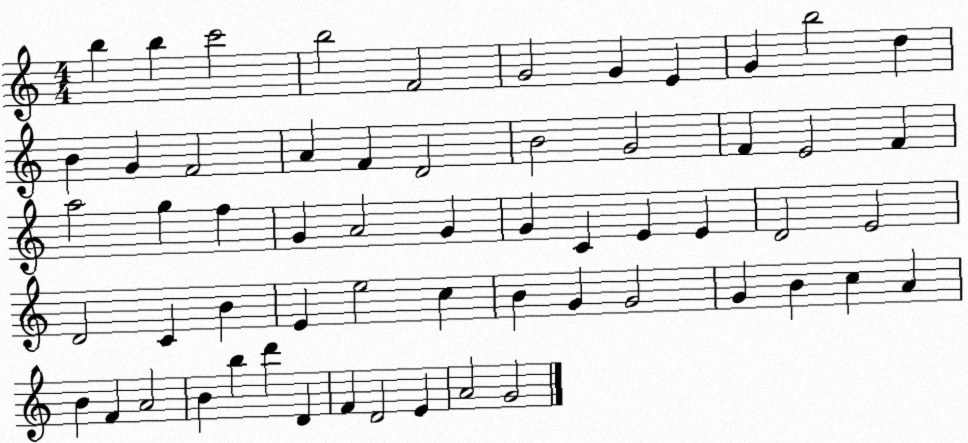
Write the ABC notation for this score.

X:1
T:
M:4/4
L:1/8
K:C
b2 b2 c'4 | b4 F4 | G4 G2 E2 | G2 b4 d2 |
B2 G2 F4 | A2 F2 D4 | B4 G4 | F2 E4 F2 |
a4 g2 f2 | G2 A4 G2 | G2 C2 E2 E2 | D4 E4 |
D4 C2 B2 | E2 e4 c2 | B2 G2 G4 | G2 B2 c2 A2 |
B2 F2 A4 | B2 b2 d'2 D2 | F2 D4 E2 | A4 G4 |]